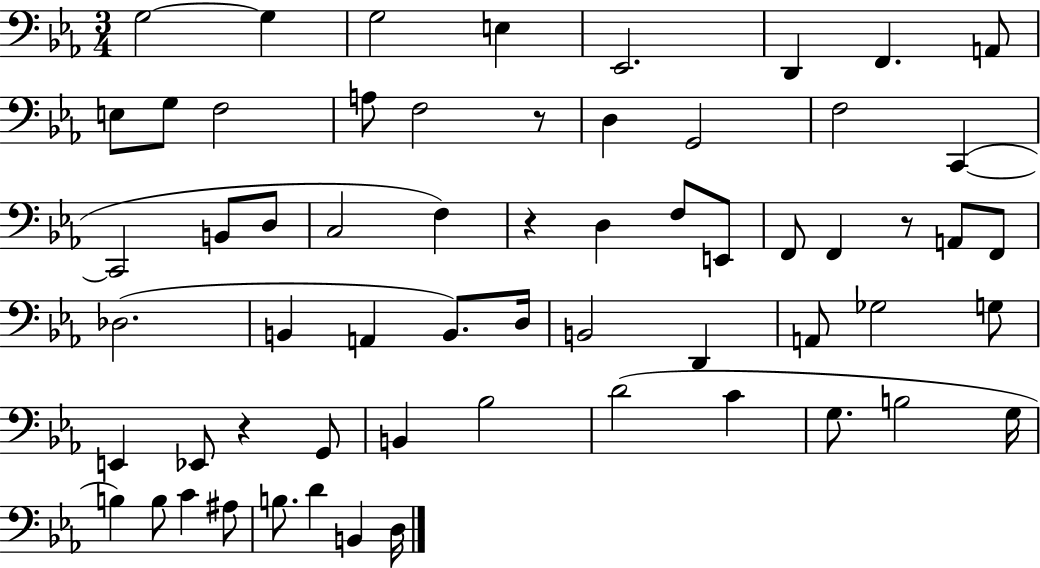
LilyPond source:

{
  \clef bass
  \numericTimeSignature
  \time 3/4
  \key ees \major
  g2~ g4 | g2 e4 | ees,2. | d,4 f,4. a,8 | \break e8 g8 f2 | a8 f2 r8 | d4 g,2 | f2 c,4~( | \break c,2 b,8 d8 | c2 f4) | r4 d4 f8 e,8 | f,8 f,4 r8 a,8 f,8 | \break des2.( | b,4 a,4 b,8.) d16 | b,2 d,4 | a,8 ges2 g8 | \break e,4 ees,8 r4 g,8 | b,4 bes2 | d'2( c'4 | g8. b2 g16 | \break b4) b8 c'4 ais8 | b8. d'4 b,4 d16 | \bar "|."
}